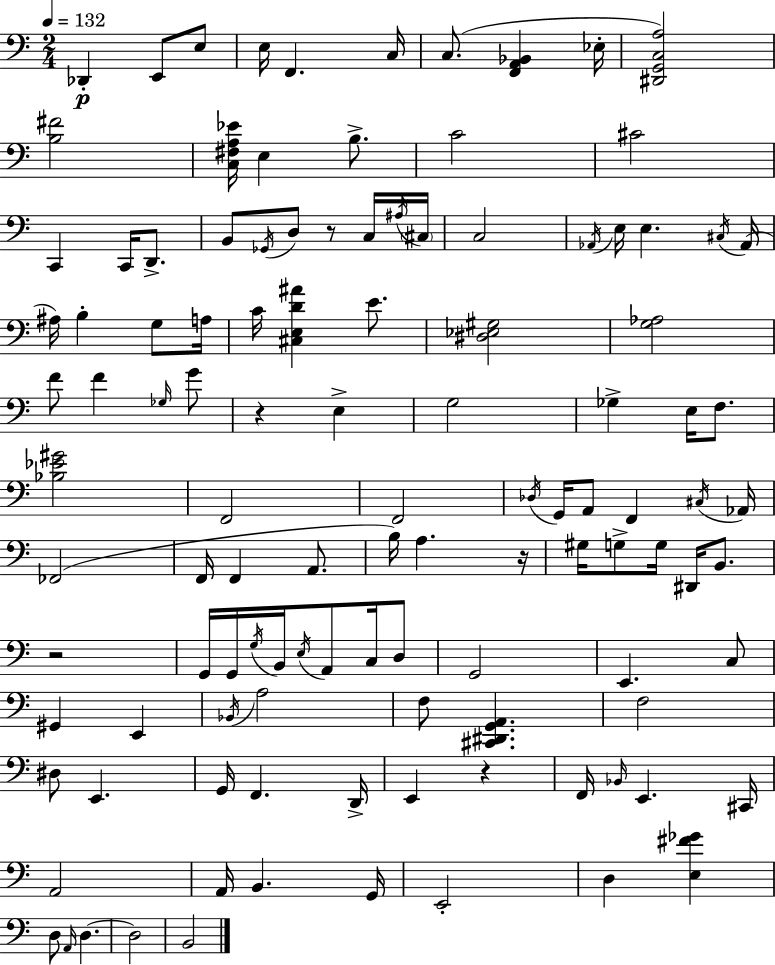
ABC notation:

X:1
T:
M:2/4
L:1/8
Q:1/4=132
K:C clef=bass
!p!._D,,2 E,, E, | E,/2 F,,3 C,/2 | (C,3/2 [F,,A,,_B,,]2 ._E,/2 | [^D,,G,,C,A,]4) |
[B,^F]4 | [C,^F,A,_E]/2 =E,2 !accent!B,3/2 | C4 | ^C4 |
C,,2 C,,/2 !accent!D,,3/2 | B,, {/_G,,/2} D, z C,/2 {/^A,/2} ^C,/2 | C,4 | {/_A,,/2} E,/2 E,3 {/^C,/2} (_A,,/2 |
^A,/2) .B,2 G, =A,/2 | C/2 [^C,E,D^A]2 E3/2 | [^D,_E,^G,]4 | [G,_A,]4 |
F F2 {_G,/2} =G | z2 !accent!E,2 | G,4 | !accent!_G,2 E,/2 F,3/2 |
[_B,_E^G]4 | F,,4 | F,,4 | {/_D,/2} G,,/2 A,, F,,2 {/^C,/2} _A,,/2 |
(_F,,4 | F,,/2 F,,2 A,,3/2 | B,/2) A,3 z/2 | ^G,/2 !accent!=G, =G,/2 ^D,,/2 B,,3/2 |
z4 | G,,/2 G,,/2 {/G,/2} B,,/2 {/E,/2} A,, C,/2 D, | G,,4 | E,,3 C, |
^G,,2 E,,2 | {/_B,,/2} A,4 | F, [^C,,^D,,G,,A,,]3 | F,4 |
^D, E,,3 | G,,/2 F,,3 !accent!D,,/2 | E,,2 z2 | F,,/2 {_B,,/2} E,,3 ^C,,/2 |
A,,4 | A,,/2 B,,3 G,,/2 | .E,,4 | D,2 [E,^F_G]2 |
D, {A,,/2} D,3- | D,4 | B,,4 |]